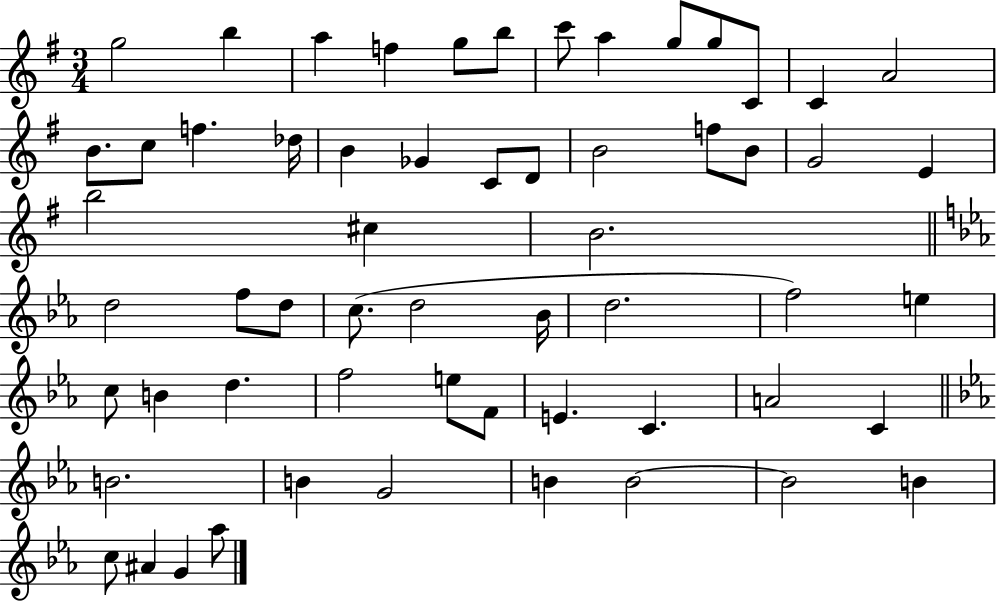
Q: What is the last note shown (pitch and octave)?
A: Ab5